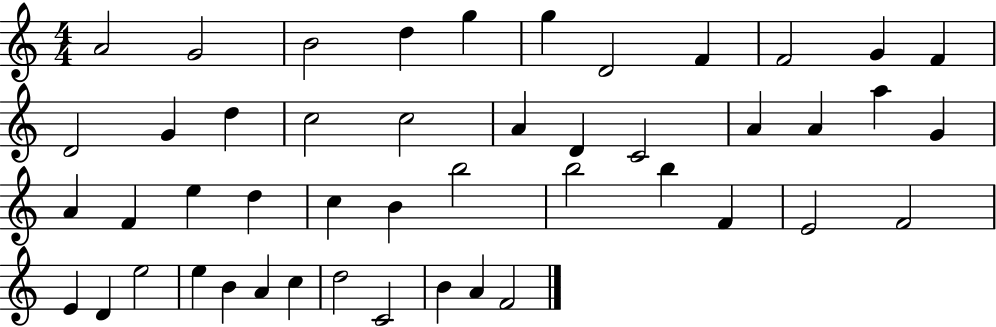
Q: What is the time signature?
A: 4/4